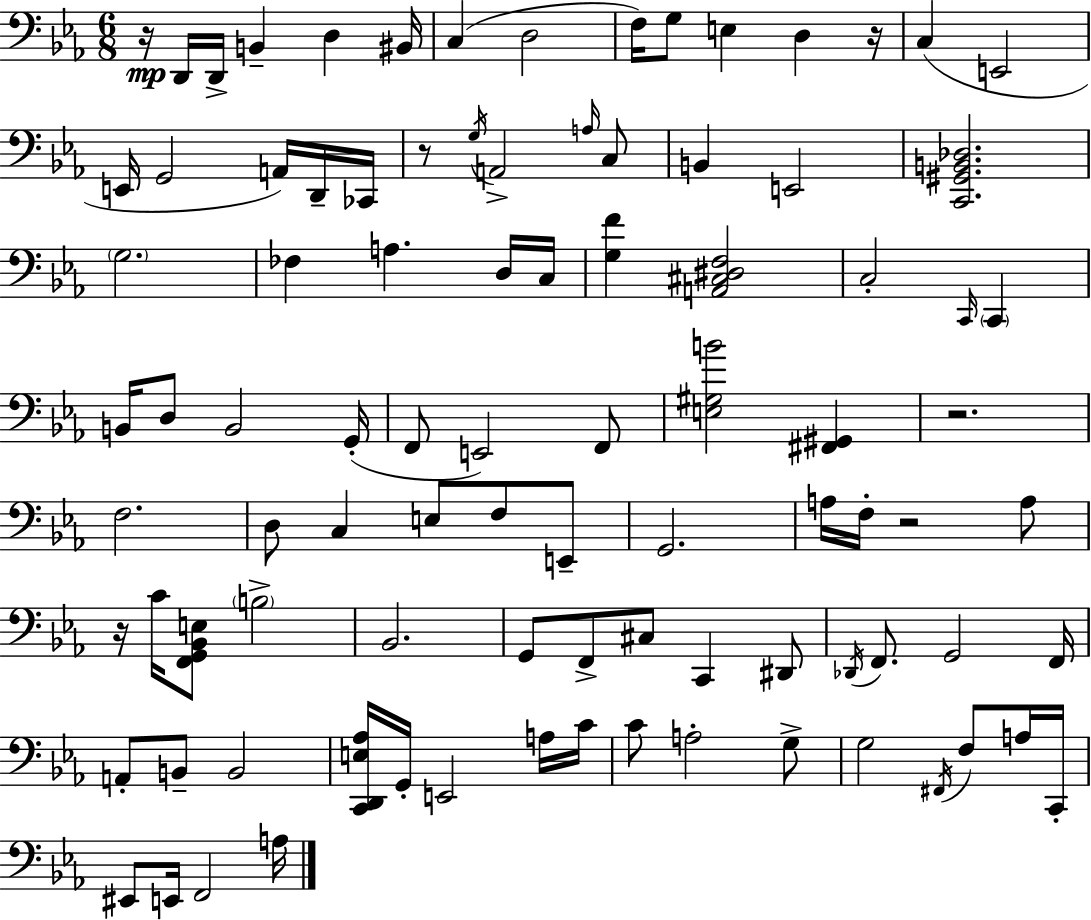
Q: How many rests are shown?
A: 6